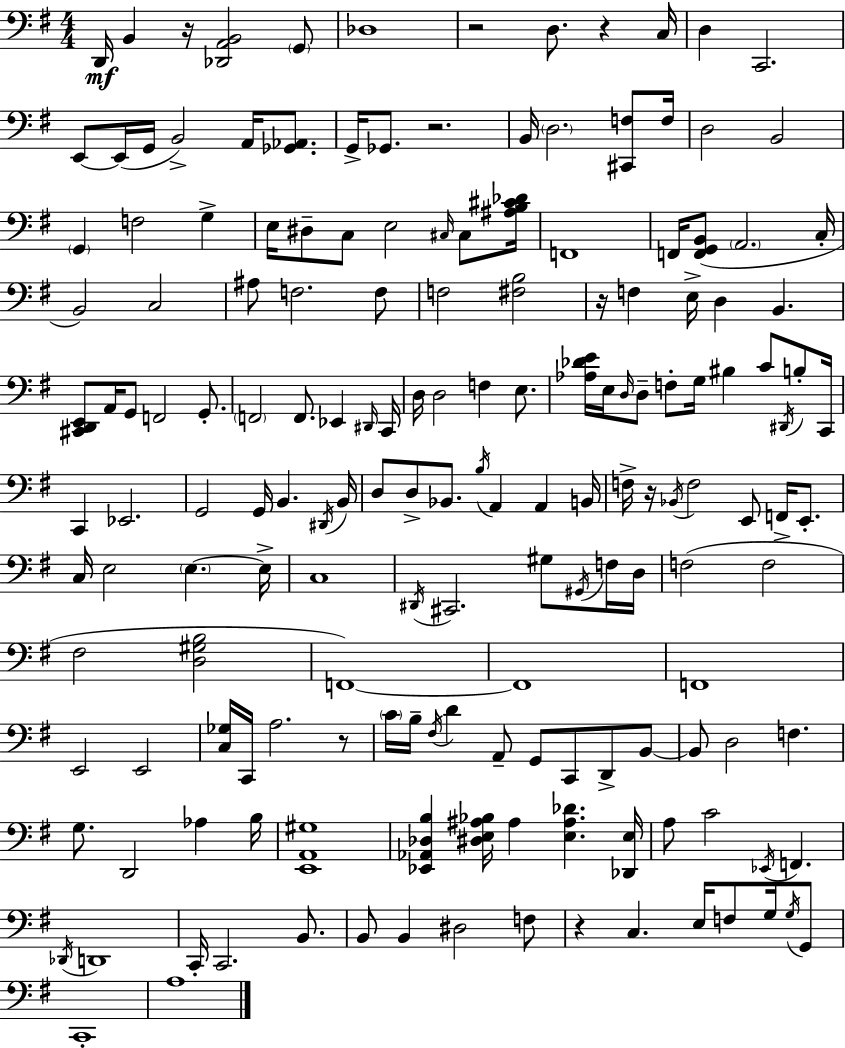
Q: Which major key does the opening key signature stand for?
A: G major